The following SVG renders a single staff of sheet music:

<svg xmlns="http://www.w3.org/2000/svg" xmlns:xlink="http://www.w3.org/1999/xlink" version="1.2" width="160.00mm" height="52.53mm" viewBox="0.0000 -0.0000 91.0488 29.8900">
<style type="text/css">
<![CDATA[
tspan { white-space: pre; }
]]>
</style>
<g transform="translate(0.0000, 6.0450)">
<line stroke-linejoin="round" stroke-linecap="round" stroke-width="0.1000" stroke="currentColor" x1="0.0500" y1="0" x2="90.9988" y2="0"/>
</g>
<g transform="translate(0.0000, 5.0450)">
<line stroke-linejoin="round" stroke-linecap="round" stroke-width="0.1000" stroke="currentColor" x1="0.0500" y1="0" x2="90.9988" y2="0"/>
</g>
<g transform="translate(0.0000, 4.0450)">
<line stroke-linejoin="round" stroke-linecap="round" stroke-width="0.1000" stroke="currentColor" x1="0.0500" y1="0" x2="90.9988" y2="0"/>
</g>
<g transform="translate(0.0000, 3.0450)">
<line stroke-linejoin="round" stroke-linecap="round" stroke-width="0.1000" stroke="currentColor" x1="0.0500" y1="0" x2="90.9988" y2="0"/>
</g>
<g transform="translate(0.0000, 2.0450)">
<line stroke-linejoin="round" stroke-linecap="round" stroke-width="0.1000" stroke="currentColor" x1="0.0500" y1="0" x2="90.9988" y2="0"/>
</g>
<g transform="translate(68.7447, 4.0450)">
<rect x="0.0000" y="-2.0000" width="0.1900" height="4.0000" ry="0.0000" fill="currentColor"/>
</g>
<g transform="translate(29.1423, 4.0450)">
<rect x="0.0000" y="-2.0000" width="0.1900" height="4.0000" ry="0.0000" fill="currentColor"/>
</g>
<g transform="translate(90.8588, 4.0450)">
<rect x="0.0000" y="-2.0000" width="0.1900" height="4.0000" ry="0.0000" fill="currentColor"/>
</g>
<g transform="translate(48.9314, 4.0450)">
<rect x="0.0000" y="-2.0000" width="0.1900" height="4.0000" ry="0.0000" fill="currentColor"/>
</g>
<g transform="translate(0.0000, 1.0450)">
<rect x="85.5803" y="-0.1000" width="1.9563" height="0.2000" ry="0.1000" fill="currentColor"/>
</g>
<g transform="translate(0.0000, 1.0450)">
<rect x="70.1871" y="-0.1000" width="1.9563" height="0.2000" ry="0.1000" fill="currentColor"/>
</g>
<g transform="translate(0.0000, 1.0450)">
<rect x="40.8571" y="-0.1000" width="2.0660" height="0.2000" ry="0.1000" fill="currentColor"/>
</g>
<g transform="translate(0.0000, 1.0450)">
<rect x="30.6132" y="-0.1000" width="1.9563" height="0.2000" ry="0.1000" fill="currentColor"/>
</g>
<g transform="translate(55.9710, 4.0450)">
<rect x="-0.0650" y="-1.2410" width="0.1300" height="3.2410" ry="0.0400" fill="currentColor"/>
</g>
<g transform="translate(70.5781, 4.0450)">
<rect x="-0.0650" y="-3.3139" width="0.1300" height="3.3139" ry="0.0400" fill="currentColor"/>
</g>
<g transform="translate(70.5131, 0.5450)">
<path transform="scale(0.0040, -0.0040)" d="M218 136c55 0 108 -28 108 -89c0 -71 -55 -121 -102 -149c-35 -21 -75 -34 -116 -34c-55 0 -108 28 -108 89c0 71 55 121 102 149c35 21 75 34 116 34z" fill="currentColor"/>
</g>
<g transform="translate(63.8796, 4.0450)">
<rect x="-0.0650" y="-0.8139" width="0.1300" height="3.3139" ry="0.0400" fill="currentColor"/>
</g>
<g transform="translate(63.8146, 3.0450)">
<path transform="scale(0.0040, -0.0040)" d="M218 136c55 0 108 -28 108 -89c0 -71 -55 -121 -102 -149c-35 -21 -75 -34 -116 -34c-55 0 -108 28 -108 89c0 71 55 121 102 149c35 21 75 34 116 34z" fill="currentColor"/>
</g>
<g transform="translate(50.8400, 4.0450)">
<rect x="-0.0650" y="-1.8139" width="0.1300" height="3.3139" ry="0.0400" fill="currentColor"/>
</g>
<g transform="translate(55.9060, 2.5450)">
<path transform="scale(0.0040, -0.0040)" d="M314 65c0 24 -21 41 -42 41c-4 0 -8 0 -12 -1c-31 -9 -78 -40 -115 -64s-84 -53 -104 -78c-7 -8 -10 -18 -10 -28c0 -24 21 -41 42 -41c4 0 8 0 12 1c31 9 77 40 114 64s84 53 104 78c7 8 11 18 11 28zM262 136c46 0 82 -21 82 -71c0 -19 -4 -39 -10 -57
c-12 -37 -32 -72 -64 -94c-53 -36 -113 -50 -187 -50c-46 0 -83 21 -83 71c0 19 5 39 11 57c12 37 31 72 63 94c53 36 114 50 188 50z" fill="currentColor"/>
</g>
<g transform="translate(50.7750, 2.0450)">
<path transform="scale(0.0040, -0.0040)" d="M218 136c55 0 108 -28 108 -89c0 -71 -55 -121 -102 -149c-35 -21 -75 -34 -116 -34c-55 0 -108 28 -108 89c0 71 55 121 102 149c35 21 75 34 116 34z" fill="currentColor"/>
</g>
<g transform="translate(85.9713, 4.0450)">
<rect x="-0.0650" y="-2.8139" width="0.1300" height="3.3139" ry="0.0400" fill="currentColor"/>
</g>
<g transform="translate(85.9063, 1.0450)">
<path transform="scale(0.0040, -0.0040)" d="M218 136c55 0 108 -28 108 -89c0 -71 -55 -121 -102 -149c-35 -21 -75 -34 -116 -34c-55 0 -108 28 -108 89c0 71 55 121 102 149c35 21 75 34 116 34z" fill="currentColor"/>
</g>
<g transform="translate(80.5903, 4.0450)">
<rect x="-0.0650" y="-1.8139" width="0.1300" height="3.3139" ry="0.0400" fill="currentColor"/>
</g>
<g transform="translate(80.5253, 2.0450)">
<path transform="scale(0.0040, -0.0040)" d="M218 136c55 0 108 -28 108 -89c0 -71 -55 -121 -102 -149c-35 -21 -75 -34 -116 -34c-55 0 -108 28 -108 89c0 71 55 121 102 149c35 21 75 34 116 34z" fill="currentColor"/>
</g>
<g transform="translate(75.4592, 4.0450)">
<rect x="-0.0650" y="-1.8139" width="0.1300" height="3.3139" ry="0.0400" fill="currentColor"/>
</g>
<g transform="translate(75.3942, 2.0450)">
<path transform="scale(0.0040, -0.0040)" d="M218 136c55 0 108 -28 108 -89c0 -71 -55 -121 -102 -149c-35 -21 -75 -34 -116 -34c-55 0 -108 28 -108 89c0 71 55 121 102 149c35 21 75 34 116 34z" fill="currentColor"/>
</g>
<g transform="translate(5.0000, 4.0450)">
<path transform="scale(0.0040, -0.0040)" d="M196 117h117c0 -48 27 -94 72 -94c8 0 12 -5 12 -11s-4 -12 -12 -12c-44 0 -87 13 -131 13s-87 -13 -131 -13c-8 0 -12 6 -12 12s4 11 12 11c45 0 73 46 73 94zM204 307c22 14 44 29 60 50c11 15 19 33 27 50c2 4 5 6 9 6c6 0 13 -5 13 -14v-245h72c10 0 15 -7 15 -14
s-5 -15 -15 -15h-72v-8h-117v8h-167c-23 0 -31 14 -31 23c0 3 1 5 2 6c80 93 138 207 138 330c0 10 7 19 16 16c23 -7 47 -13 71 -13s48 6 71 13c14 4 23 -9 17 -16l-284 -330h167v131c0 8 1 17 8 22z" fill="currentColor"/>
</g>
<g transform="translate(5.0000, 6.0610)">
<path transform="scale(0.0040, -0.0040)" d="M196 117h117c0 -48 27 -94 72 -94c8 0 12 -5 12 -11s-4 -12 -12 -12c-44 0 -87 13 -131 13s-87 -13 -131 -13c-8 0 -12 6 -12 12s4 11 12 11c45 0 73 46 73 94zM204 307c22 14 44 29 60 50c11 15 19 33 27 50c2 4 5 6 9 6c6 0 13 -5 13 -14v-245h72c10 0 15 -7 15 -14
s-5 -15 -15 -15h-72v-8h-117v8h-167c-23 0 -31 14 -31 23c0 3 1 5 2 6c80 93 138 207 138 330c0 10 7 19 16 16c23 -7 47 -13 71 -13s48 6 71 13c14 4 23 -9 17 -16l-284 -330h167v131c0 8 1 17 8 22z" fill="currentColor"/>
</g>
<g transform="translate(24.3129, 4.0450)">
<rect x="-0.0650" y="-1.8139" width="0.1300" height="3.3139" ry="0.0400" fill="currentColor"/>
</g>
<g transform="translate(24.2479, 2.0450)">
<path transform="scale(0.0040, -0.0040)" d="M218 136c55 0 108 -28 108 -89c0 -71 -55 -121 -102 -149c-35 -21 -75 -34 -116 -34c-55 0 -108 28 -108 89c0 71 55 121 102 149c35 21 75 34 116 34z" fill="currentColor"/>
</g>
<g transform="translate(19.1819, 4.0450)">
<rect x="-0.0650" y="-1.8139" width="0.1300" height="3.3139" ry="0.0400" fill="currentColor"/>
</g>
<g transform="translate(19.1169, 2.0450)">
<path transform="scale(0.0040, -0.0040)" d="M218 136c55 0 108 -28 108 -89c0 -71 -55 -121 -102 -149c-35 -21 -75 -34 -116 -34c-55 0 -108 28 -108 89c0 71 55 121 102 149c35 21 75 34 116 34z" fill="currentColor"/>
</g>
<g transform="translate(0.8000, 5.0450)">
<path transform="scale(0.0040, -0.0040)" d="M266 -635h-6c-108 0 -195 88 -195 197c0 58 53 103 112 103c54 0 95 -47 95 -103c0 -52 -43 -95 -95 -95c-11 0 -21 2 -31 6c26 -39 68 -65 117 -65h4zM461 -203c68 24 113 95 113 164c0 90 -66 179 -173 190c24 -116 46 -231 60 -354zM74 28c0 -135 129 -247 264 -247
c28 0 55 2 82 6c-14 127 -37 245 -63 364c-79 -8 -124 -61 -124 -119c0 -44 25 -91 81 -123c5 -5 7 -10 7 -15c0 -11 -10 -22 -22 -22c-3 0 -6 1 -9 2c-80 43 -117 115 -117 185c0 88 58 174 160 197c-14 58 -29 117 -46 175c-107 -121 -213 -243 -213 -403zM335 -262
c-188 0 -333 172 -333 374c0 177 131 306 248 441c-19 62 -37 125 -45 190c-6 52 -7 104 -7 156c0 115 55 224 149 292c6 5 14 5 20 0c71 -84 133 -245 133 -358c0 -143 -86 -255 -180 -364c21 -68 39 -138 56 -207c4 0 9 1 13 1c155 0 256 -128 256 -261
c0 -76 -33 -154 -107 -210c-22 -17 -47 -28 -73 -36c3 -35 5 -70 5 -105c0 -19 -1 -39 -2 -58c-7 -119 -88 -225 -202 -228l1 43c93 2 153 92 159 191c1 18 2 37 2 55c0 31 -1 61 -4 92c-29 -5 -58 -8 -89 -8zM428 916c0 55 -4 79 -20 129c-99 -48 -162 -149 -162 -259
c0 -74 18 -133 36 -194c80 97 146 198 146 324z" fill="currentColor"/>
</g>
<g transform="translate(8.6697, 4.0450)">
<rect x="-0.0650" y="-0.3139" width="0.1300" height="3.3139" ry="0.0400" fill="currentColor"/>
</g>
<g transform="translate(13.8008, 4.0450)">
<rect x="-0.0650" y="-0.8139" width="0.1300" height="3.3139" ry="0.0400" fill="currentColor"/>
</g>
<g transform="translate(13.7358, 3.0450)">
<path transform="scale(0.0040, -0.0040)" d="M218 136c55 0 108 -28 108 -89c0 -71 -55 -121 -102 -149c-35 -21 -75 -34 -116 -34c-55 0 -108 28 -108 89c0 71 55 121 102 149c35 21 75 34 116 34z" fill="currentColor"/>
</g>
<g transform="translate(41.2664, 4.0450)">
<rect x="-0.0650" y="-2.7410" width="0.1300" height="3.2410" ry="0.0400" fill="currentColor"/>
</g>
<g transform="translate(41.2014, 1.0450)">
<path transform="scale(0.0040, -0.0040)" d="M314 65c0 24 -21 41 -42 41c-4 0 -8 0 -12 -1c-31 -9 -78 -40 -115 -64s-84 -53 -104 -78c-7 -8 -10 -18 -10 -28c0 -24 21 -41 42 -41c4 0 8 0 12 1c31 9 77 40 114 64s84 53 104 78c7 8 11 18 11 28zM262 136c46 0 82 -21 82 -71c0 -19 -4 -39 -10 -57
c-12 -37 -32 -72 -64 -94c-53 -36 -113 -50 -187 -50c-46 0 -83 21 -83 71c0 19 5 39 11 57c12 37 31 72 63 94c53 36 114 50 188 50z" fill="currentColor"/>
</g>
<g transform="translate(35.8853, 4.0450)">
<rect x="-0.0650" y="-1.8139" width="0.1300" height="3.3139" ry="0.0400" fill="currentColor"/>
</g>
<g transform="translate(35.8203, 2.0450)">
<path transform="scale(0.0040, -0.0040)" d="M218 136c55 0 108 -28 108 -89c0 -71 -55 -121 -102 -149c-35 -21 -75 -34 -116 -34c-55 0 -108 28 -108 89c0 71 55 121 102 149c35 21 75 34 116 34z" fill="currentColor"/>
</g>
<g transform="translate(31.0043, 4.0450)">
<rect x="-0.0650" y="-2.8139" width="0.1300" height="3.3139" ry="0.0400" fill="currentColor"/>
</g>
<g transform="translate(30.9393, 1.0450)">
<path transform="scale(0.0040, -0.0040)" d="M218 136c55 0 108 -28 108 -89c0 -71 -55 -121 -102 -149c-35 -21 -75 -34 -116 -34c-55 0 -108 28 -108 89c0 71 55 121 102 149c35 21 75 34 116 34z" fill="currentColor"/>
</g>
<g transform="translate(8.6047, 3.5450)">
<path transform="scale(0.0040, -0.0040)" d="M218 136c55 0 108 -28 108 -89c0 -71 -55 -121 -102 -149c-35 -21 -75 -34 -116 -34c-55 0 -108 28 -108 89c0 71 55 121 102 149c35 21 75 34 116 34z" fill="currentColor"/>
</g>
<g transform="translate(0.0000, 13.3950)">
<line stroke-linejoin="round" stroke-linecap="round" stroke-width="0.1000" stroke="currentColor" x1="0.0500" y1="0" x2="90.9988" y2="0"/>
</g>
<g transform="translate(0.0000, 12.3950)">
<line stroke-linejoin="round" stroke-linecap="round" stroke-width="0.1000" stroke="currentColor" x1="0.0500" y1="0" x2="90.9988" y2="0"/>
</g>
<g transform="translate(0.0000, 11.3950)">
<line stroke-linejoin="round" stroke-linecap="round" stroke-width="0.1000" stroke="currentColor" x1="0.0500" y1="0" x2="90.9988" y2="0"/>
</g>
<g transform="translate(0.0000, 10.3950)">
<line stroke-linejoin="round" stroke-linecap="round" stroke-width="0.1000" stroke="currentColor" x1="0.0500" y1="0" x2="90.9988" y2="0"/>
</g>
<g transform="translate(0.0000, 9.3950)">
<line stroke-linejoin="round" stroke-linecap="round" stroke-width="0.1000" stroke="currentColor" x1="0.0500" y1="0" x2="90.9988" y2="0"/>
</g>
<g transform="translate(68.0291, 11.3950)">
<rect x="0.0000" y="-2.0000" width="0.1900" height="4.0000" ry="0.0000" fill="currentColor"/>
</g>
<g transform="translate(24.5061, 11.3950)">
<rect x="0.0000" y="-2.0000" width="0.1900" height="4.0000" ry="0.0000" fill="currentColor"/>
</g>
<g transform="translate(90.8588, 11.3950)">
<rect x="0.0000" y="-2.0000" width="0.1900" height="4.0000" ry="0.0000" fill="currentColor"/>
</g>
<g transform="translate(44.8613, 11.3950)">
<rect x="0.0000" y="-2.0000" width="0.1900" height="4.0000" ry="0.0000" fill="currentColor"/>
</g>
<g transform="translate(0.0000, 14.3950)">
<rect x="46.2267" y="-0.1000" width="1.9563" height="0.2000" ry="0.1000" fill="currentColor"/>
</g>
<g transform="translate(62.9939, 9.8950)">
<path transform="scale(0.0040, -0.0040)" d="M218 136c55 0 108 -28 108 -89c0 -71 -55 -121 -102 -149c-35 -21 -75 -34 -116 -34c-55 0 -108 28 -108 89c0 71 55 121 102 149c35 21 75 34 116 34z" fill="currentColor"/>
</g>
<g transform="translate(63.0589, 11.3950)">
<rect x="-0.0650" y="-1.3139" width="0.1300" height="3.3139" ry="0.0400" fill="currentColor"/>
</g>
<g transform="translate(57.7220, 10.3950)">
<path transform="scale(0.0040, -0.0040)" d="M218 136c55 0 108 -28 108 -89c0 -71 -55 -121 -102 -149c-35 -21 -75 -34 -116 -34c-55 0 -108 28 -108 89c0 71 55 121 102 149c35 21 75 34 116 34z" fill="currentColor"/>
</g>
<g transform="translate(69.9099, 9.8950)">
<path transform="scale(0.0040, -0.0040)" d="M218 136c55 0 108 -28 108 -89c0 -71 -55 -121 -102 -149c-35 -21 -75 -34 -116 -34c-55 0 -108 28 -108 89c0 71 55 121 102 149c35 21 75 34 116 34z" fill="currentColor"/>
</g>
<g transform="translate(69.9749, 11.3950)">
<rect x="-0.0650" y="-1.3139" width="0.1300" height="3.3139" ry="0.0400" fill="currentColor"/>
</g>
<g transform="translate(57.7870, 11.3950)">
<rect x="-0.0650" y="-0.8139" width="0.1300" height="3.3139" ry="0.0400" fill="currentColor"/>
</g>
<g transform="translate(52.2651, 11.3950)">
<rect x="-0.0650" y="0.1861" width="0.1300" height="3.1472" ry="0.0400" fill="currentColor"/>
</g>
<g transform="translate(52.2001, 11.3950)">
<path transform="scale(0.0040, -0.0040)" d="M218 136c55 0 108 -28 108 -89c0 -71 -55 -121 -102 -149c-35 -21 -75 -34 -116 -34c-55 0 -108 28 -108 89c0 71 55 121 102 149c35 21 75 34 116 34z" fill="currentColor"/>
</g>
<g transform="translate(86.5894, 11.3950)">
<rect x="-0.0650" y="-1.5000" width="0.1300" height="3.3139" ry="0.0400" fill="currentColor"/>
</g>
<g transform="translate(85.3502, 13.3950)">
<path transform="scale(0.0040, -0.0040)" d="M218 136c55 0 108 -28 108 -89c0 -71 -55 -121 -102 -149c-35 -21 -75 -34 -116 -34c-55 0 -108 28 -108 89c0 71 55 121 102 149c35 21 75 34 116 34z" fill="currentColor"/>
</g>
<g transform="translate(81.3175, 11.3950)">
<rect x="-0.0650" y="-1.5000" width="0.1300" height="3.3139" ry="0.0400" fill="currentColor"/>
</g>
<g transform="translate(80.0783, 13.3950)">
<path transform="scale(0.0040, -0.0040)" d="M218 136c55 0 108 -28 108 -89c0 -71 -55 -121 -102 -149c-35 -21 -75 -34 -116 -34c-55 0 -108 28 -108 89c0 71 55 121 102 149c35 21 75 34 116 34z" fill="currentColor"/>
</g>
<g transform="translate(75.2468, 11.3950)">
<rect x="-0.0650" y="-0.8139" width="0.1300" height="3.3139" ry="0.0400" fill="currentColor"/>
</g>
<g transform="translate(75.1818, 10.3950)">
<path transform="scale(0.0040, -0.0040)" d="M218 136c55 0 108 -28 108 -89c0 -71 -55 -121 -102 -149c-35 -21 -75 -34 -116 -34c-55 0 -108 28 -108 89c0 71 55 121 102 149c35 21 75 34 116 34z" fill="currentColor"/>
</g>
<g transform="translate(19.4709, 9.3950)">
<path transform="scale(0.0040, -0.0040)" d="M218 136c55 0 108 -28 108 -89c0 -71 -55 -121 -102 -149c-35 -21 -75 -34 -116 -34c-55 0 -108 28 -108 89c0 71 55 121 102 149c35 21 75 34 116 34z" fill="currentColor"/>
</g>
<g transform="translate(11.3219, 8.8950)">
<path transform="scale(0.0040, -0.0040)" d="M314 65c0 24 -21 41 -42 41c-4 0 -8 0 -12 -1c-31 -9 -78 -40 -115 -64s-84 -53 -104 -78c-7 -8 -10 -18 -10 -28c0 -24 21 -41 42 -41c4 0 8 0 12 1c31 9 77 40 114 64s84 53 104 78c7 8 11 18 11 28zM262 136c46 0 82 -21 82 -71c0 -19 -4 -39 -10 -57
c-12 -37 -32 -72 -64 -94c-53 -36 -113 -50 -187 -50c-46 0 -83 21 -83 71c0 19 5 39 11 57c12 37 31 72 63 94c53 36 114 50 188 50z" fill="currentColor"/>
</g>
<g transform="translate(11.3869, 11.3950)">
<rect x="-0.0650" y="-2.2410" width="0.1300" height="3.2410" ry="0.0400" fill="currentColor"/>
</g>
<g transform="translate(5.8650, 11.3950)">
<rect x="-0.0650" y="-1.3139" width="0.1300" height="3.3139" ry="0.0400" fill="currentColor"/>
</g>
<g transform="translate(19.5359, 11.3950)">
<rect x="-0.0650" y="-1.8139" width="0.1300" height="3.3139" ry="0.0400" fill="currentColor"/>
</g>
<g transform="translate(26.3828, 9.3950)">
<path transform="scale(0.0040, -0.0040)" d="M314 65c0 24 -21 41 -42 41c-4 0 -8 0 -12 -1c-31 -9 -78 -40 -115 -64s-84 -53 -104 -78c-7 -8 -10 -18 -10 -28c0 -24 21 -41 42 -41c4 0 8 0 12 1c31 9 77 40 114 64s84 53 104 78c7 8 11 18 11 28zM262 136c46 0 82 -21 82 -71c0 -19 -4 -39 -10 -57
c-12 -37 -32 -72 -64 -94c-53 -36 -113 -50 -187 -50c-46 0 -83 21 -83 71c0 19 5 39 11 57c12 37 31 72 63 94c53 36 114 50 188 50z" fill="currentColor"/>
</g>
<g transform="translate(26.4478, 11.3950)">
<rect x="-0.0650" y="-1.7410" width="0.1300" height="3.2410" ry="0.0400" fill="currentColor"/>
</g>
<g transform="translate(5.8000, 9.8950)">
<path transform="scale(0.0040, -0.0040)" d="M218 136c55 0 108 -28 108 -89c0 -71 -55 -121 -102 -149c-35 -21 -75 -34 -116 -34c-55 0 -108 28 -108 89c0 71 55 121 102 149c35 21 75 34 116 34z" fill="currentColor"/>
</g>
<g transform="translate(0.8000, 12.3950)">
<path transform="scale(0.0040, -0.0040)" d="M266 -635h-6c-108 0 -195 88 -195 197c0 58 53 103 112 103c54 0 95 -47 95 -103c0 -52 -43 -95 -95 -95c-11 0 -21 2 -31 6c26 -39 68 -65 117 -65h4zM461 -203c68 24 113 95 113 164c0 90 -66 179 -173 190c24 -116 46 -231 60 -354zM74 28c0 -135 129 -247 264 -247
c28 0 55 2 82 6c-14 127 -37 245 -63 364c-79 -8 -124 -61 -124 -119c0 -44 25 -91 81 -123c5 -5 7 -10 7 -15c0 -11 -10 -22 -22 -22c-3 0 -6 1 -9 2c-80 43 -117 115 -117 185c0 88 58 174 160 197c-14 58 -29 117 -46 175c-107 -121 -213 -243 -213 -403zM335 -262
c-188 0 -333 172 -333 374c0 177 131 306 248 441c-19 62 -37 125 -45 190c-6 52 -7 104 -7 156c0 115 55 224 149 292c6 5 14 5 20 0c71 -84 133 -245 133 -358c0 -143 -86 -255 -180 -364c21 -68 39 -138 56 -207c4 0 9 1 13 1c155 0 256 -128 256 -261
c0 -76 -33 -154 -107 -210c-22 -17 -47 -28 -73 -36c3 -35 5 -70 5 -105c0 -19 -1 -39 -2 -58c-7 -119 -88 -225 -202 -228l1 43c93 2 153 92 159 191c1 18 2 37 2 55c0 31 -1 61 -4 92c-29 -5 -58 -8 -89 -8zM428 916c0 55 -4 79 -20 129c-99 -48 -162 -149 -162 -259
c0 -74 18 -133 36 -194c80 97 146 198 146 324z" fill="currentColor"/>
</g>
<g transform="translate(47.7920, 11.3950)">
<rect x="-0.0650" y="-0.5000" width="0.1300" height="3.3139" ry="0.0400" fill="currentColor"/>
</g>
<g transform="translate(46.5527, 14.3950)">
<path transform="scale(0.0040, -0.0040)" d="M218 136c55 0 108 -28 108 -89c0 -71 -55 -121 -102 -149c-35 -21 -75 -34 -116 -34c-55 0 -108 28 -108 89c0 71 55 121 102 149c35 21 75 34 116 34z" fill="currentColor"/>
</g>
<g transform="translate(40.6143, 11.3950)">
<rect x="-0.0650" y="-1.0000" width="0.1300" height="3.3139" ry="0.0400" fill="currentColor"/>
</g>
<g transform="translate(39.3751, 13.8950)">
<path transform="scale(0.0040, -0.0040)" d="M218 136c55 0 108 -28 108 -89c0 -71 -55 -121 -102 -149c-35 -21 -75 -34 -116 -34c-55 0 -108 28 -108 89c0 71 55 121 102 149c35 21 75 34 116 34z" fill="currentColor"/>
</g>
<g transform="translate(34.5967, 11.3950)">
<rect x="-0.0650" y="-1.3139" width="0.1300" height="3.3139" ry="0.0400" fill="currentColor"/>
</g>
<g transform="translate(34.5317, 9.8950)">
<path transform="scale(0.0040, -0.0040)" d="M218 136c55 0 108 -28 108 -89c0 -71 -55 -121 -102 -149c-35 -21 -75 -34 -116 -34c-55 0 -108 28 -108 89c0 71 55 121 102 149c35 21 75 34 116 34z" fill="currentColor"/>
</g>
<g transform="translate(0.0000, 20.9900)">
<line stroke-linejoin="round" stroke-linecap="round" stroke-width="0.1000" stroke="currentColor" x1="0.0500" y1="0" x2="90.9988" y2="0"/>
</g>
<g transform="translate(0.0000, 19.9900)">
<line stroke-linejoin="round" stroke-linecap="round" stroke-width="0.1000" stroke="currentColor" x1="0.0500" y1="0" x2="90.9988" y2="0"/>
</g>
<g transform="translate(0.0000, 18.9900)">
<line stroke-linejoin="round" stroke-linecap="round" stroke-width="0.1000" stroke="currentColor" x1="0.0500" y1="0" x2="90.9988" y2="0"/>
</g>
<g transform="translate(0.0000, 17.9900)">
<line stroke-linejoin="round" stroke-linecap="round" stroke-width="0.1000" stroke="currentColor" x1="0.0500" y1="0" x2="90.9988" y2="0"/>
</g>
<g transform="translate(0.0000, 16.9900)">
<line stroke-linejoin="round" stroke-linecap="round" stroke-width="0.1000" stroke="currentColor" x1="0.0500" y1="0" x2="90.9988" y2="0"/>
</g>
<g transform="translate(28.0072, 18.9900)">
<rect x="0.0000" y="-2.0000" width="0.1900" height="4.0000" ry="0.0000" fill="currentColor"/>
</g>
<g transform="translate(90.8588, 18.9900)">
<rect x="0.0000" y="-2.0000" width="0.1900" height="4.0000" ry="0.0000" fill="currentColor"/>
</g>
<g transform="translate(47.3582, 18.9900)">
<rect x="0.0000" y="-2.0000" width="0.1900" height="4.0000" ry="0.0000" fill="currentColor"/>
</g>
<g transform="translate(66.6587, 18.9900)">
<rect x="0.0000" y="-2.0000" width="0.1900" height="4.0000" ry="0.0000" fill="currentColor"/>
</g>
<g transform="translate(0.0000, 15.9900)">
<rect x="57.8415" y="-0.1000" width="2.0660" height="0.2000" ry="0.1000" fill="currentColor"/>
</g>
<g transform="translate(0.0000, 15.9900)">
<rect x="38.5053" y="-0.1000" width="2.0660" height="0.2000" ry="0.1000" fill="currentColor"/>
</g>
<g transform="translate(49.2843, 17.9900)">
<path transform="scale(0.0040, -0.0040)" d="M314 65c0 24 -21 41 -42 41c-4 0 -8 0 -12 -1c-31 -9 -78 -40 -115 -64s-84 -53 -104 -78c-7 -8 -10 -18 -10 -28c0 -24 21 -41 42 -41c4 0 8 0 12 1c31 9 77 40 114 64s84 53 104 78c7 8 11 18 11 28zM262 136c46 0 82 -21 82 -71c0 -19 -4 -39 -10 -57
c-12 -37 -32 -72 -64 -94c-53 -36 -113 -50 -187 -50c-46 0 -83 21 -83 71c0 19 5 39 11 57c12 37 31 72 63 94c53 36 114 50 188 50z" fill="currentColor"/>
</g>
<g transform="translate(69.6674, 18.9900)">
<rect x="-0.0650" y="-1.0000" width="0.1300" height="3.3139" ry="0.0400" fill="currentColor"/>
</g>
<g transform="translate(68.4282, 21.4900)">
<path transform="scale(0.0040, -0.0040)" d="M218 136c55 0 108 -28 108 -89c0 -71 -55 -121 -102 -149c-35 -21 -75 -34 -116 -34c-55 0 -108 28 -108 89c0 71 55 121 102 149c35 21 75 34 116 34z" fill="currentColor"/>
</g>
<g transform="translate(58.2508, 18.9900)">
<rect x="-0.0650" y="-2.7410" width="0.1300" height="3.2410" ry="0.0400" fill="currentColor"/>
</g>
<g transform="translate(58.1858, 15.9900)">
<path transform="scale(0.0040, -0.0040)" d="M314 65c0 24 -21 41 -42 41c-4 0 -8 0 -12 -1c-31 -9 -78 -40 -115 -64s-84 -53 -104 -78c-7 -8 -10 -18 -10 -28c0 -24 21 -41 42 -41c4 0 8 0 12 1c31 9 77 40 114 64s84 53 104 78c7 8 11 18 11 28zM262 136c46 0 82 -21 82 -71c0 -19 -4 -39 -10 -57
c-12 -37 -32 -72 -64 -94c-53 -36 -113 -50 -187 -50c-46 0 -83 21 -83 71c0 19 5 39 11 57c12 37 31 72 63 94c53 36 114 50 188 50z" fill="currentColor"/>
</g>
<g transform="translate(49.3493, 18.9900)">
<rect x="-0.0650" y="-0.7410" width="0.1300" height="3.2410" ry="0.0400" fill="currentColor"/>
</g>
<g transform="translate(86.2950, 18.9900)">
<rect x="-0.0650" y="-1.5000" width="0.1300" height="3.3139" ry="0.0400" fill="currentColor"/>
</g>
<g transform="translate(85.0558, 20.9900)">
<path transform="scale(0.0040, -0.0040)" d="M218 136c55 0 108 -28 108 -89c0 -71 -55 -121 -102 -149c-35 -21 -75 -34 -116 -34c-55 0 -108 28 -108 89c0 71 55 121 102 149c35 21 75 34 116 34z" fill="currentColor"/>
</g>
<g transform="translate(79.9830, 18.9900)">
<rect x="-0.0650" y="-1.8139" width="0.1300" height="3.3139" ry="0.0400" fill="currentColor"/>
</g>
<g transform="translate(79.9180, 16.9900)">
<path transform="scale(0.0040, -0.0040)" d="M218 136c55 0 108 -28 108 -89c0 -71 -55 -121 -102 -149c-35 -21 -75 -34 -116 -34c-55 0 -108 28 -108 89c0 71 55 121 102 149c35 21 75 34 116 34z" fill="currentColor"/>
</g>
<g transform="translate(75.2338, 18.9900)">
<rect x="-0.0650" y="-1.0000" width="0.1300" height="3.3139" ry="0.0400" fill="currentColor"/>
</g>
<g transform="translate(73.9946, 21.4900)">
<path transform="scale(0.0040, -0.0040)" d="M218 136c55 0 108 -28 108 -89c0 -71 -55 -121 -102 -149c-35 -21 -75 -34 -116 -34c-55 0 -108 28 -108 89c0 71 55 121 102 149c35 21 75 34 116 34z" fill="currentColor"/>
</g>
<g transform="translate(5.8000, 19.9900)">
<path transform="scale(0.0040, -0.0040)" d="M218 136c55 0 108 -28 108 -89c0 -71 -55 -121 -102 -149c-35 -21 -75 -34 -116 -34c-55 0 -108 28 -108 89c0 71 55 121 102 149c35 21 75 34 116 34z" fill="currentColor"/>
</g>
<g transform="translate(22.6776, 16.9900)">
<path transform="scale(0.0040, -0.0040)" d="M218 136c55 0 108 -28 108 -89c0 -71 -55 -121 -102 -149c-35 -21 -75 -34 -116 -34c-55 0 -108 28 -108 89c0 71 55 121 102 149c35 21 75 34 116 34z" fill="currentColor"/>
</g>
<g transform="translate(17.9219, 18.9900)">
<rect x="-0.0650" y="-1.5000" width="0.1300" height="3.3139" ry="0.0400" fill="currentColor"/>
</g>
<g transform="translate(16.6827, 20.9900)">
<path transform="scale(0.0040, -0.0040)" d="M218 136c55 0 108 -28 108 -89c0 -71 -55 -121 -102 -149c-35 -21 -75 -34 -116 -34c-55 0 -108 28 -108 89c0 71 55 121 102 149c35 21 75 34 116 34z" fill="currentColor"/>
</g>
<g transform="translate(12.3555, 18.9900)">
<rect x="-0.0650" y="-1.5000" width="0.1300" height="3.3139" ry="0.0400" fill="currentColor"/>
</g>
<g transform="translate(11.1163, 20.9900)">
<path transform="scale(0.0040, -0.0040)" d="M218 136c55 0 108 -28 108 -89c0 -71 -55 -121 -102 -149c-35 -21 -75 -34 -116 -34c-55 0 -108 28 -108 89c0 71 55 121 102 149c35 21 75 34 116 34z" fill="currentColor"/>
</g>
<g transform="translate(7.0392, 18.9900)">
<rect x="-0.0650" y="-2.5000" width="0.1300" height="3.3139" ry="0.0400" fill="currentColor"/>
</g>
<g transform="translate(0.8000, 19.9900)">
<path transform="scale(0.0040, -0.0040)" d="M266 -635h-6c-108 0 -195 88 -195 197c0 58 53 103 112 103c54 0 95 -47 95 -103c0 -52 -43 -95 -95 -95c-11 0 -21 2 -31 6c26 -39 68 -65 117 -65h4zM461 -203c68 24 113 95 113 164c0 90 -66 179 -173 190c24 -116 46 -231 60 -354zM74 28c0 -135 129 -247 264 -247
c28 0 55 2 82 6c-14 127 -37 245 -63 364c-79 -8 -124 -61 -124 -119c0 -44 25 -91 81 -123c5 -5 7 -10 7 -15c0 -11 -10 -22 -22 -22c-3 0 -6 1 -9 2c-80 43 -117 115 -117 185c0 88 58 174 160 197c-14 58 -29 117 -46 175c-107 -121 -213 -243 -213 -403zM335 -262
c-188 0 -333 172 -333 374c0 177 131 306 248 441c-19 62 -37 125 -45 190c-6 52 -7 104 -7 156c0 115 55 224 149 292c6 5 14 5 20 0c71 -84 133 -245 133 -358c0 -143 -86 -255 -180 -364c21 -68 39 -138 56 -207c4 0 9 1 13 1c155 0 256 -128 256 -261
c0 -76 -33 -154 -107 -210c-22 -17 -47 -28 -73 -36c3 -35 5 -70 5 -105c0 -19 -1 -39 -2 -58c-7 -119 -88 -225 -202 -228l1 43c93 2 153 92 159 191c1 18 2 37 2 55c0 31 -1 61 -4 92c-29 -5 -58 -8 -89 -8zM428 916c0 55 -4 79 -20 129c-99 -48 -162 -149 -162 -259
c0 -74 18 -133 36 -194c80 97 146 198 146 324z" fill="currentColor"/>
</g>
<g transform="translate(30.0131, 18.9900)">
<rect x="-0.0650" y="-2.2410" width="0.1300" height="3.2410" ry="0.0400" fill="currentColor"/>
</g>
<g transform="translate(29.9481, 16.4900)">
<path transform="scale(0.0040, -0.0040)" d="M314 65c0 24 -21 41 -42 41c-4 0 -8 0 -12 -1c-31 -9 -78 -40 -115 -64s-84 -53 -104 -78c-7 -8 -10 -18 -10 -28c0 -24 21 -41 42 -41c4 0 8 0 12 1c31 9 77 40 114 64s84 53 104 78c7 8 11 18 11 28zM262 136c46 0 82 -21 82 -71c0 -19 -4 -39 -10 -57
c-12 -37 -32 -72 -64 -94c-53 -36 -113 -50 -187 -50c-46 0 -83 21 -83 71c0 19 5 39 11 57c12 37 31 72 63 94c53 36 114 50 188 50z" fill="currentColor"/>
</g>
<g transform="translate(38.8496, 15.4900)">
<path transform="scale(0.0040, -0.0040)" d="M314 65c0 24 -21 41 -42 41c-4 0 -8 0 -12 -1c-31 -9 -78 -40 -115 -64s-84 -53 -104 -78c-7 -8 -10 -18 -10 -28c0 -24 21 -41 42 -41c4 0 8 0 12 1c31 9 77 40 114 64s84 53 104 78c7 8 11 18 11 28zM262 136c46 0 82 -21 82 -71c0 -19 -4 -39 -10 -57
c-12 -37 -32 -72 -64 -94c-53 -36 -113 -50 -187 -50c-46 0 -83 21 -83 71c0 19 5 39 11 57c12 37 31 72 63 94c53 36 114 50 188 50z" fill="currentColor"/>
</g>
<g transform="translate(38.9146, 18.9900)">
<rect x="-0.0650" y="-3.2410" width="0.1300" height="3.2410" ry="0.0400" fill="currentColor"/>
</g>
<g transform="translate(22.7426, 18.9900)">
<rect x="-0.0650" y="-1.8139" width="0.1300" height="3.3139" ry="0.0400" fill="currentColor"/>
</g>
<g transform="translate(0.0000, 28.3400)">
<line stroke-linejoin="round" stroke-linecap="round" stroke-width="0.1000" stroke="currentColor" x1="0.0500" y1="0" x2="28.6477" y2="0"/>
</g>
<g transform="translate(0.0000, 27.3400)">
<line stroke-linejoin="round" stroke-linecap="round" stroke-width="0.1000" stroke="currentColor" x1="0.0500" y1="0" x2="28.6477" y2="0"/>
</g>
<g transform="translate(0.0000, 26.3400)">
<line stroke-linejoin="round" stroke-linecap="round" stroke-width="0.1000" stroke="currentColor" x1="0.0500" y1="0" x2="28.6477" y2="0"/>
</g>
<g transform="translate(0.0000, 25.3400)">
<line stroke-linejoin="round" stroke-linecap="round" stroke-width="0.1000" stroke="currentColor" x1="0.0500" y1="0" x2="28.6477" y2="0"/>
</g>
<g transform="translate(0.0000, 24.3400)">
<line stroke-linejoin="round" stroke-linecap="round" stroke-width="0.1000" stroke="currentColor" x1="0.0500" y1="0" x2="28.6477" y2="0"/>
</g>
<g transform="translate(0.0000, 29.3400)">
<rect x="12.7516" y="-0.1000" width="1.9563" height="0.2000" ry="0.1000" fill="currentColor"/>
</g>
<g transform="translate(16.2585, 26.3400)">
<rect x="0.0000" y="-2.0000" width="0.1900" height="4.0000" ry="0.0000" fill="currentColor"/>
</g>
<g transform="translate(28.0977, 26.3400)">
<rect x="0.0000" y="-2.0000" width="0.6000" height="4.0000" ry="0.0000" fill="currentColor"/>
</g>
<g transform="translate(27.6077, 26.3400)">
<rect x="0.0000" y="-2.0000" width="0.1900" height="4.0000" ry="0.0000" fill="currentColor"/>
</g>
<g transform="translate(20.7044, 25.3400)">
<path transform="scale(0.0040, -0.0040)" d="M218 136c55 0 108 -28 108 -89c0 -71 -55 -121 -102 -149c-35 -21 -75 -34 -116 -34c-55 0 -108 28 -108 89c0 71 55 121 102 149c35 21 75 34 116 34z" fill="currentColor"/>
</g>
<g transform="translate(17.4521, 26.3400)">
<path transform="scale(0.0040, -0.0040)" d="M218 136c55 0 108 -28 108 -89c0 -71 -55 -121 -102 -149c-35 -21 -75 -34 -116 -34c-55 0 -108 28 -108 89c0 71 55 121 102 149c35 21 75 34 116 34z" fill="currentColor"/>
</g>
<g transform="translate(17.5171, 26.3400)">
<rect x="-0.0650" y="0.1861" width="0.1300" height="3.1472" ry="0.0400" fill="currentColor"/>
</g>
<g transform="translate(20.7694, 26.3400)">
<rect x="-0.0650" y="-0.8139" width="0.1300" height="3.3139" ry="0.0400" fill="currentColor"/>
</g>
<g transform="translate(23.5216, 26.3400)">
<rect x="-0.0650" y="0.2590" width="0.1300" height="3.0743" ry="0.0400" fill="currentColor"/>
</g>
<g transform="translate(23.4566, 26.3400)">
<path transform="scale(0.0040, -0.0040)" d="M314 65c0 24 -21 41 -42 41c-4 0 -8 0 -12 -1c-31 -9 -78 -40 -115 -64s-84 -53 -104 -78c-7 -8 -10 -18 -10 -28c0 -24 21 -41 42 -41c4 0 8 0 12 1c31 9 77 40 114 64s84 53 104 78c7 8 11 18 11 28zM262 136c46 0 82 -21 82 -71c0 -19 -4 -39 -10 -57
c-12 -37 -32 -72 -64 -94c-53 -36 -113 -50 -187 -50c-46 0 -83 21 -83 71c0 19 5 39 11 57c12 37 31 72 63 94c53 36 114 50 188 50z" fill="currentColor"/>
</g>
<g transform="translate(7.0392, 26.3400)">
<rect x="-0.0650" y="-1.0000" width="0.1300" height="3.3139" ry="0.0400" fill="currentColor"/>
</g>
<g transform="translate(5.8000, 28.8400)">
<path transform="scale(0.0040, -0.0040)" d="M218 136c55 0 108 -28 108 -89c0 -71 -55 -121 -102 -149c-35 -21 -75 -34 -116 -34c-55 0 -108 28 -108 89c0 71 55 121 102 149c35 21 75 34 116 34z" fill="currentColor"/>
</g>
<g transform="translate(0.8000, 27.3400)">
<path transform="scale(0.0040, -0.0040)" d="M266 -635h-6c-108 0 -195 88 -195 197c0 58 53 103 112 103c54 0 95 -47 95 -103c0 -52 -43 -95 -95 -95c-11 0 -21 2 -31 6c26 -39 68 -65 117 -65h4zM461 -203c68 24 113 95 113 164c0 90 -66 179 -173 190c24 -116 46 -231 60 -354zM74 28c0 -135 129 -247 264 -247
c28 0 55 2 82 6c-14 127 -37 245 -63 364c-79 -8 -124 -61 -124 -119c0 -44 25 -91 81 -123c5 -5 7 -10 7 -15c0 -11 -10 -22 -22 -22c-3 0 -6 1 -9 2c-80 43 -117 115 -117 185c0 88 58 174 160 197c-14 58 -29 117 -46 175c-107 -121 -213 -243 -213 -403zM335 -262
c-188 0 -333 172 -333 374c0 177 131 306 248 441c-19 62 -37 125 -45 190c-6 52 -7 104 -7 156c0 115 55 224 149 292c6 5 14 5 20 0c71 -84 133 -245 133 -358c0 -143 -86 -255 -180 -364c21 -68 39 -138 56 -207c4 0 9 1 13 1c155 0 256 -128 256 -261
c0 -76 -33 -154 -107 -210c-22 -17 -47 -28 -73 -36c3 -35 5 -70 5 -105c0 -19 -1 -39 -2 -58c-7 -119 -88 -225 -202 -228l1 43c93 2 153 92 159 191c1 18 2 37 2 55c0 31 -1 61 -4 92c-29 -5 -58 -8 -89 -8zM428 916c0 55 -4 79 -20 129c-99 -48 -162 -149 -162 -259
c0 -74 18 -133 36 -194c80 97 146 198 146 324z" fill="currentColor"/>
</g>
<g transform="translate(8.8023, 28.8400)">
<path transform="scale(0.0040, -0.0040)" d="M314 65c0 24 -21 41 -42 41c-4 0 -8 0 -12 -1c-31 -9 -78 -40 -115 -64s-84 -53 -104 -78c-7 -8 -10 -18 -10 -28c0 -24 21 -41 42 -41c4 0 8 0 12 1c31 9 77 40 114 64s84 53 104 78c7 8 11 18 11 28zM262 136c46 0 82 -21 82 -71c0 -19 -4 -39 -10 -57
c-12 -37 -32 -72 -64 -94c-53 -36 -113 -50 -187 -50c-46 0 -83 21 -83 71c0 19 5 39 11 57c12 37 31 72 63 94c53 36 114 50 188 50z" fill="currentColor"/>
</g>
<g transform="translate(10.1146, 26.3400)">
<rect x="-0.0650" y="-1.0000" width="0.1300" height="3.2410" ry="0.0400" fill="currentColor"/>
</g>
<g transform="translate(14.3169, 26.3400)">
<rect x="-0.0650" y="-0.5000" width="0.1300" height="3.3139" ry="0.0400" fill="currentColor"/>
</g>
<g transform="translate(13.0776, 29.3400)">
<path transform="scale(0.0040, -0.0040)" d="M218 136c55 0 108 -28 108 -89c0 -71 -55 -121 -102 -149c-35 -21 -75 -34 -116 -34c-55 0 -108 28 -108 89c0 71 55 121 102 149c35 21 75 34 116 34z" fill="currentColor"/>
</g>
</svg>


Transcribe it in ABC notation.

X:1
T:
M:4/4
L:1/8
K:C
c2 d2 f2 f2 | a2 f2 a4 | f2 e4 d2 | b2 f2 f2 a2 |
e2 g4 f2 | f4 e2 D2 | C2 B2 d2 e2 | e2 d2 E2 E2 |
G2 E2 E2 f2 | g4 b4 | d4 a4 | D2 D2 f2 E2 |
D2 D4 C2 | B2 d2 B4 |]